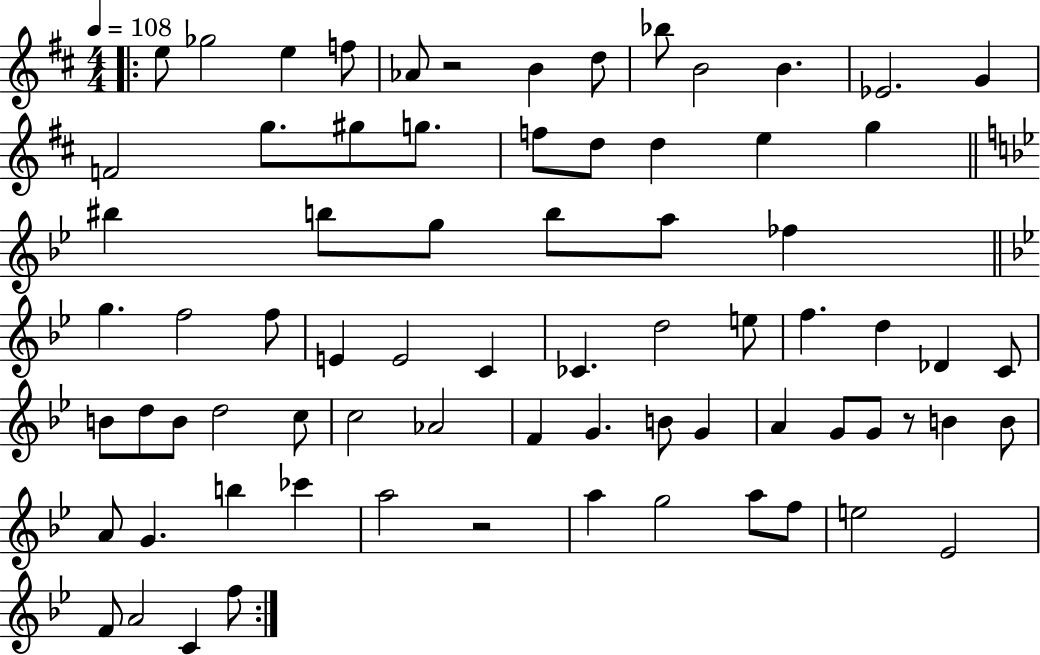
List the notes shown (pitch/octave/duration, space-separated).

E5/e Gb5/h E5/q F5/e Ab4/e R/h B4/q D5/e Bb5/e B4/h B4/q. Eb4/h. G4/q F4/h G5/e. G#5/e G5/e. F5/e D5/e D5/q E5/q G5/q B#5/q B5/e G5/e B5/e A5/e Fb5/q G5/q. F5/h F5/e E4/q E4/h C4/q Cb4/q. D5/h E5/e F5/q. D5/q Db4/q C4/e B4/e D5/e B4/e D5/h C5/e C5/h Ab4/h F4/q G4/q. B4/e G4/q A4/q G4/e G4/e R/e B4/q B4/e A4/e G4/q. B5/q Cb6/q A5/h R/h A5/q G5/h A5/e F5/e E5/h Eb4/h F4/e A4/h C4/q F5/e